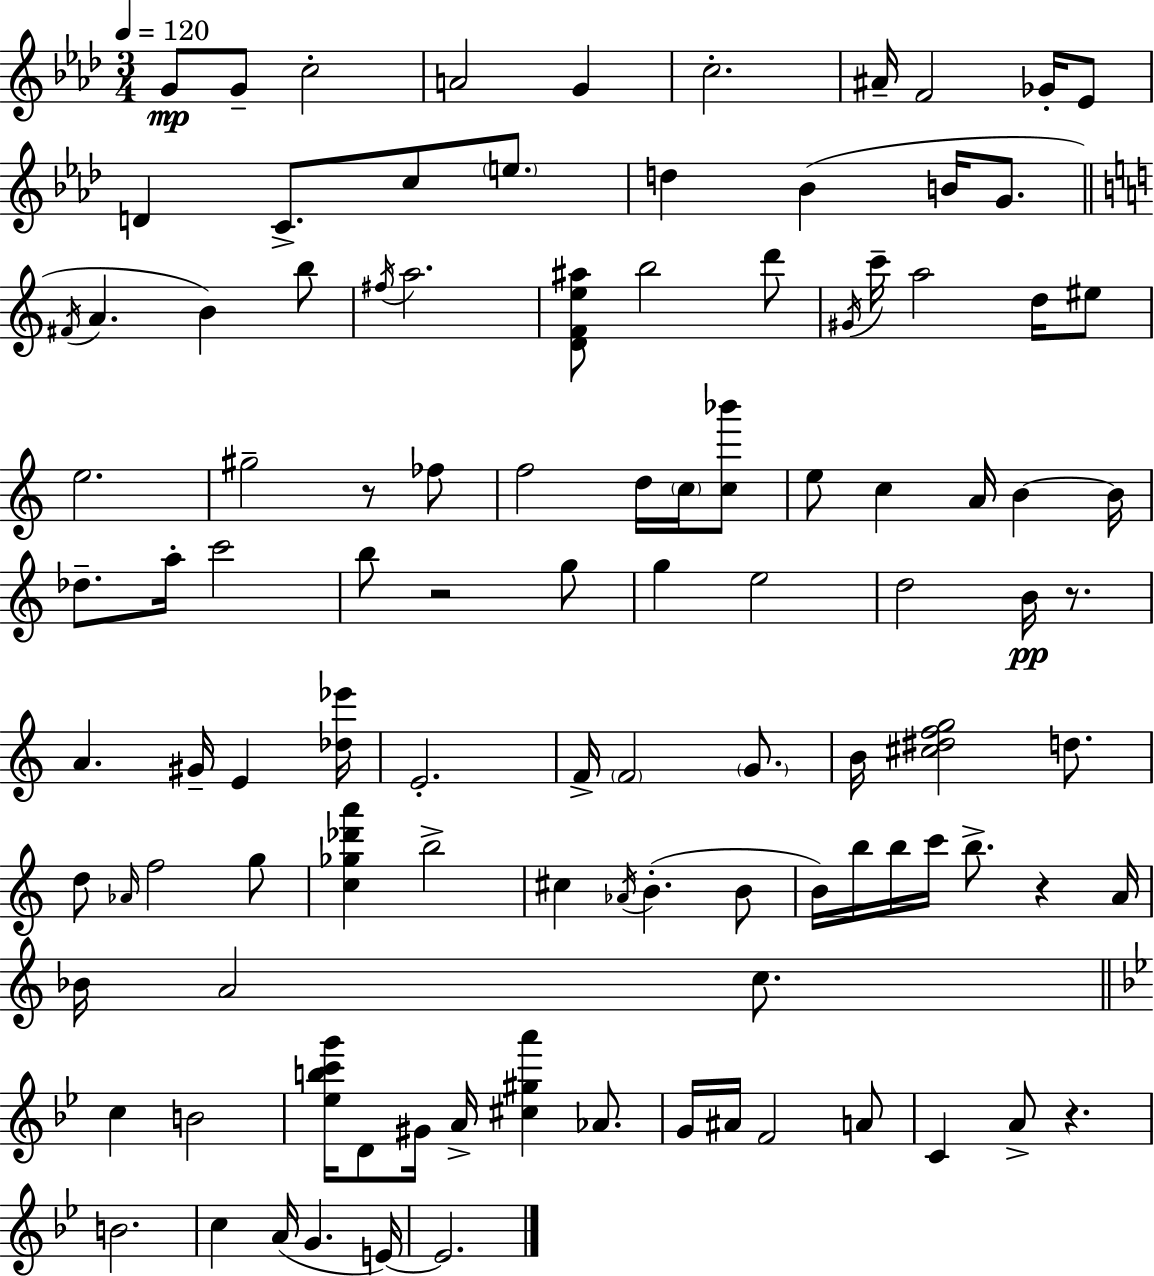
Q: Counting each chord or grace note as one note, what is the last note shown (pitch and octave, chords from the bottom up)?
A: E4